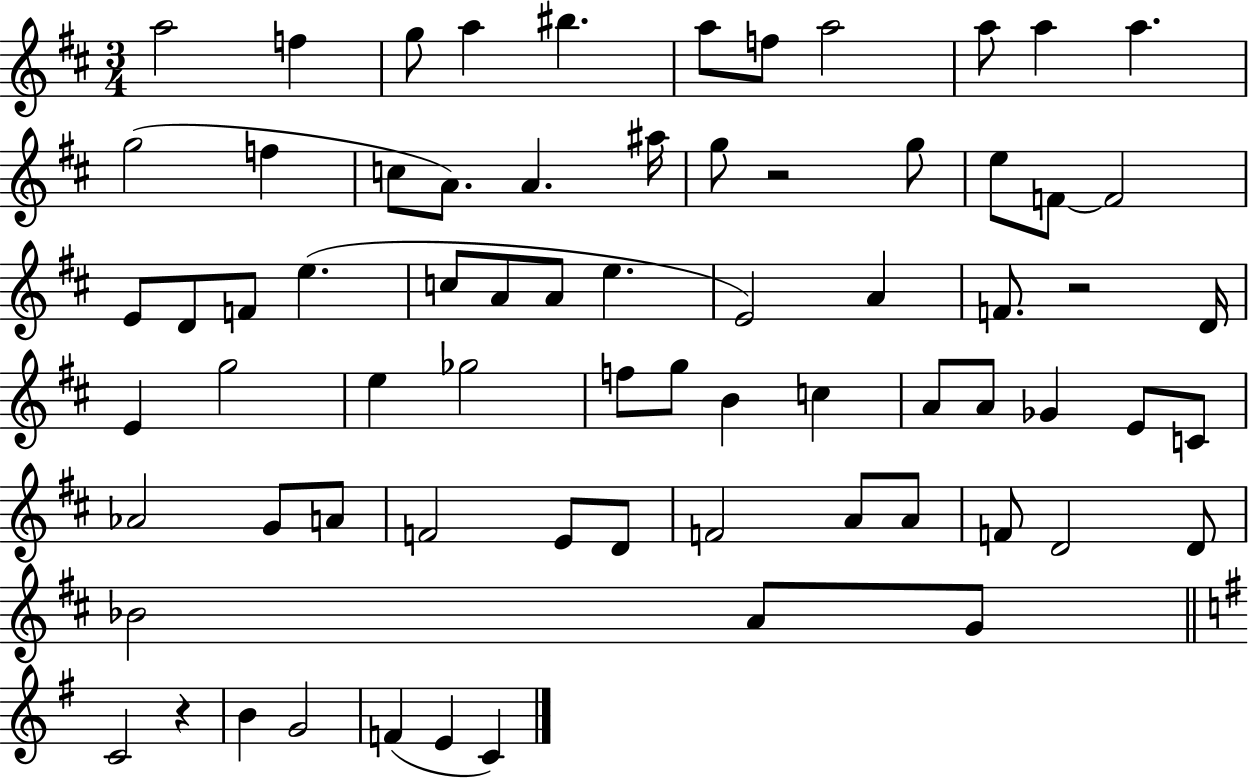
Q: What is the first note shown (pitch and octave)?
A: A5